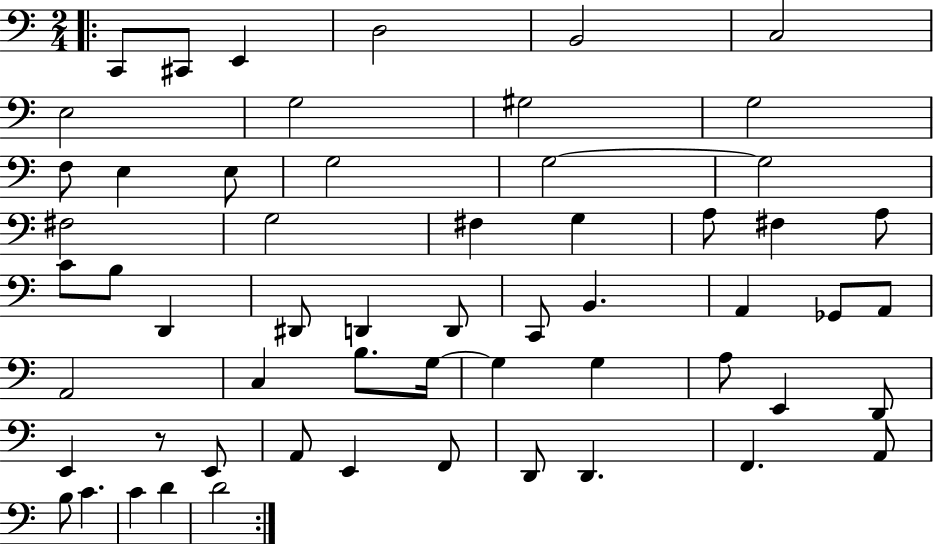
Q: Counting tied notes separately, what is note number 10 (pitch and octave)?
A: G3